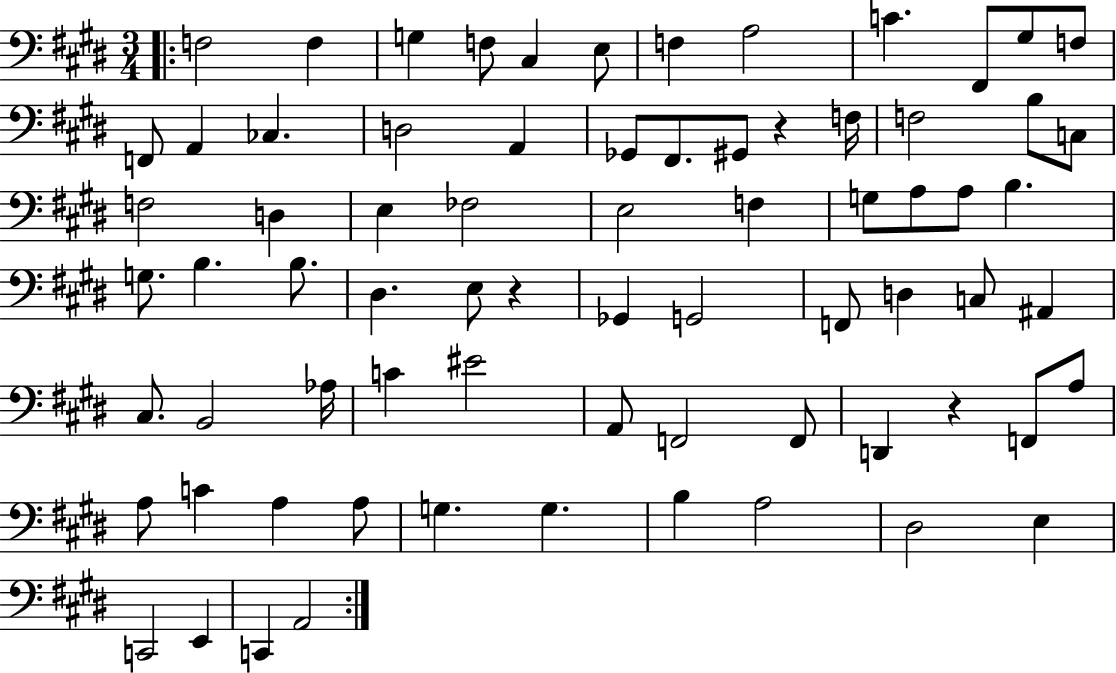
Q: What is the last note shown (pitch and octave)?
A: A2